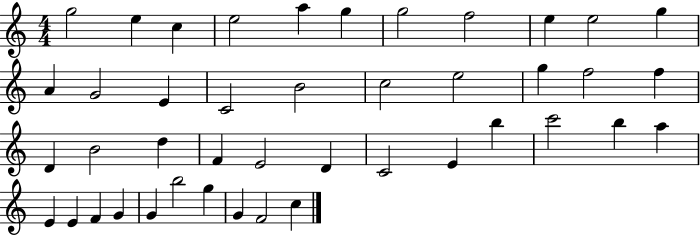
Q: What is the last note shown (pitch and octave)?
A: C5